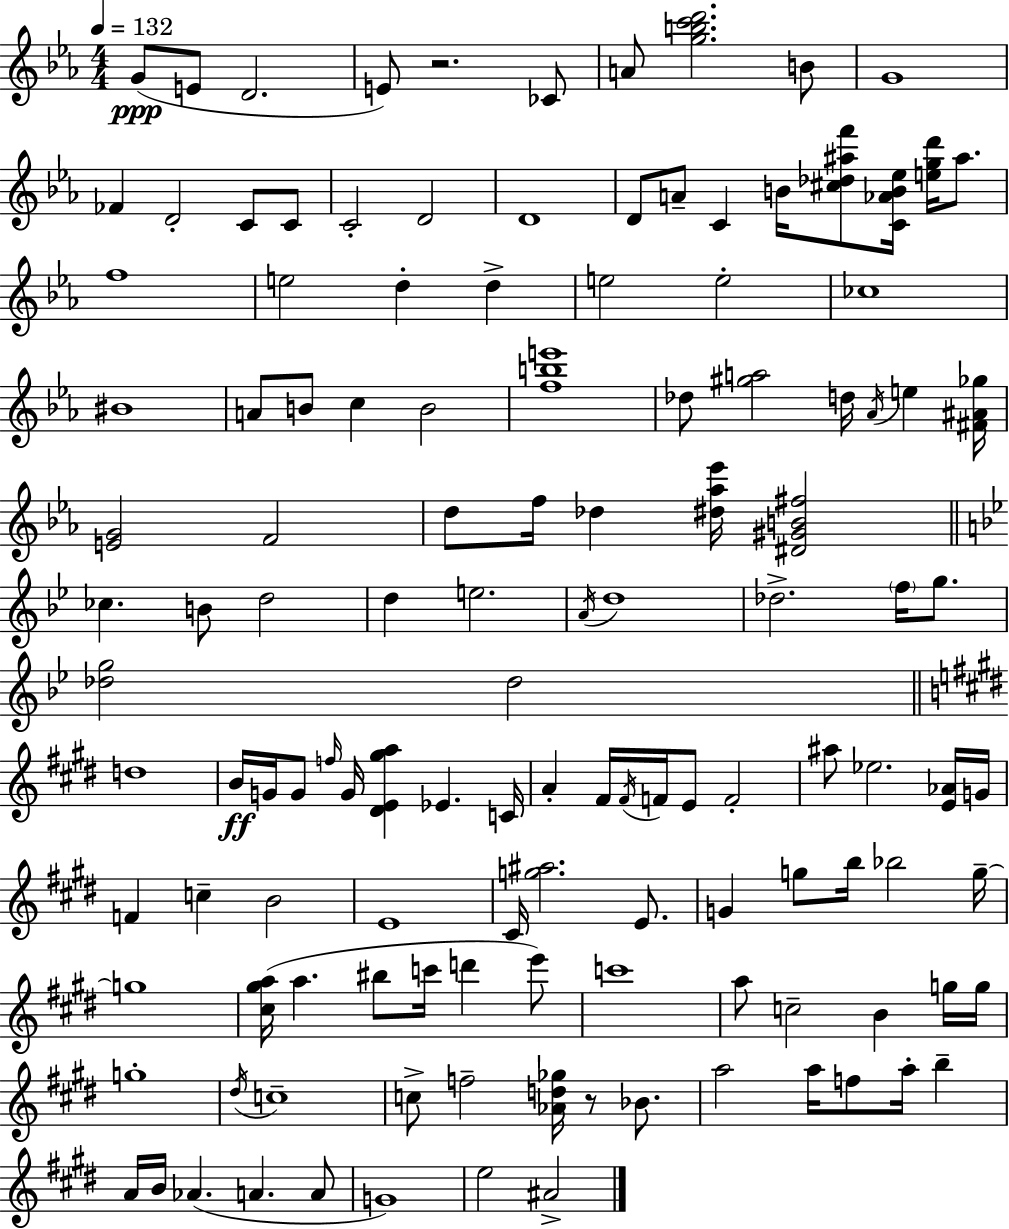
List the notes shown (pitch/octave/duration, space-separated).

G4/e E4/e D4/h. E4/e R/h. Cb4/e A4/e [G5,B5,C6,D6]/h. B4/e G4/w Fb4/q D4/h C4/e C4/e C4/h D4/h D4/w D4/e A4/e C4/q B4/s [C#5,Db5,A#5,F6]/e [C4,Ab4,B4,Eb5]/s [E5,G5,D6]/s A#5/e. F5/w E5/h D5/q D5/q E5/h E5/h Cb5/w B#4/w A4/e B4/e C5/q B4/h [F5,B5,E6]/w Db5/e [G#5,A5]/h D5/s {Ab4/s} E5/q [F#4,A#4,Gb5]/s [E4,G4]/h F4/h D5/e F5/s Db5/q [D#5,Ab5,Eb6]/s [D#4,G#4,B4,F#5]/h Cb5/q. B4/e D5/h D5/q E5/h. {A4/s} D5/w Db5/h. F5/s G5/e. [Db5,G5]/h Db5/h D5/w B4/s G4/s G4/e {F5/s} G4/s [D#4,E4,G#5,A5]/q Eb4/q. C4/s A4/q F#4/s {F#4/s} F4/s E4/e F4/h A#5/e Eb5/h. [E4,Ab4]/s G4/s F4/q C5/q B4/h E4/w C#4/s [G5,A#5]/h. E4/e. G4/q G5/e B5/s Bb5/h G5/s G5/w [C#5,G#5,A5]/s A5/q. B#5/e C6/s D6/q E6/e C6/w A5/e C5/h B4/q G5/s G5/s G5/w {D#5/s} C5/w C5/e F5/h [Ab4,D5,Gb5]/s R/e Bb4/e. A5/h A5/s F5/e A5/s B5/q A4/s B4/s Ab4/q. A4/q. A4/e G4/w E5/h A#4/h